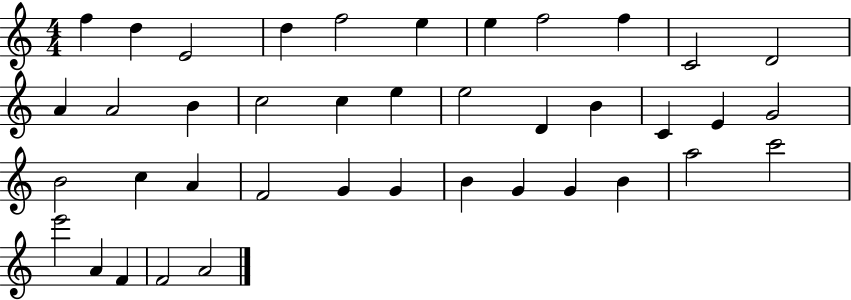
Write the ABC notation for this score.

X:1
T:
M:4/4
L:1/8
K:C
f2 d2 E4 | d2 f4 e2 | e2 f4 f2 | C4 D4 |
A2 A4 B2 | c4 c2 e2 | e4 D2 B2 | C2 E2 G4 |
B4 c2 A2 | F4 G2 G2 | B2 G2 G2 B2 | a4 c'4 |
e'4 A2 F2 | F4 A4 |]